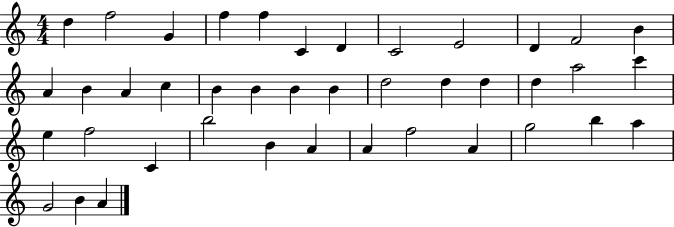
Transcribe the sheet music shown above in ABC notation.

X:1
T:
M:4/4
L:1/8
K:C
d2 f4 G2 | f2 f2 C2 D2 | C4 E4 | D2 F4 B2 |
A2 B2 A2 c2 | B2 B2 B2 B2 | d4 d2 d2 | d2 a4 c'2 |
e2 f4 C2 | b4 B2 A2 | A2 f4 A2 | g4 b2 a2 |
G4 B2 A2 |]